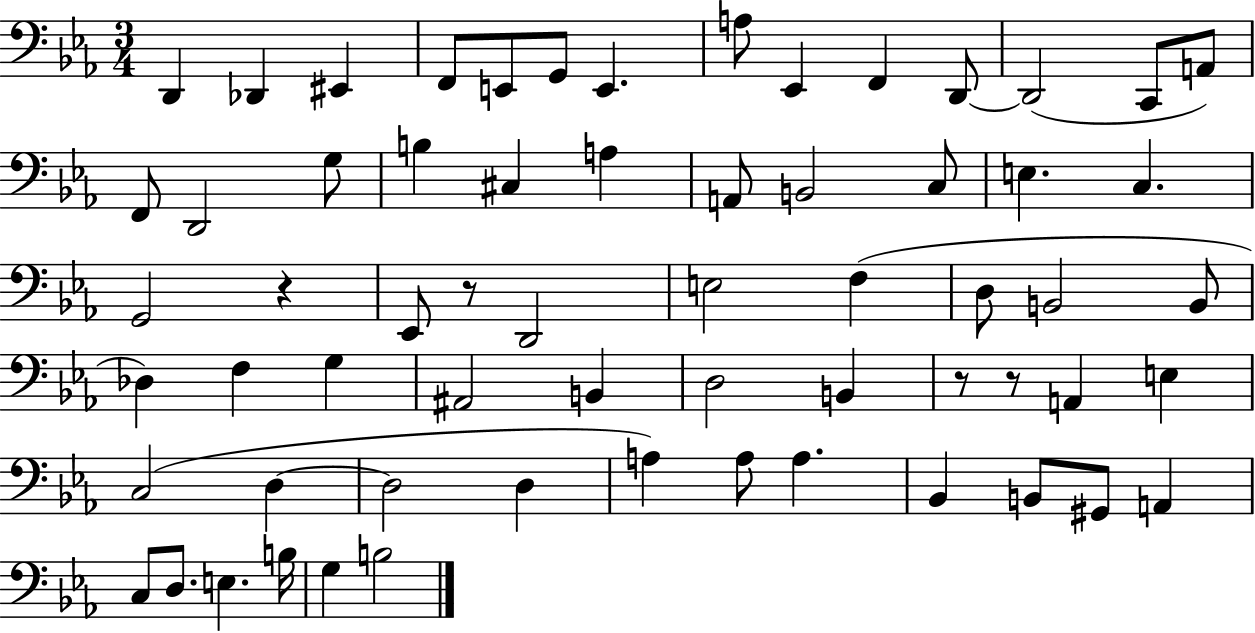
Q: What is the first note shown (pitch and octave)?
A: D2